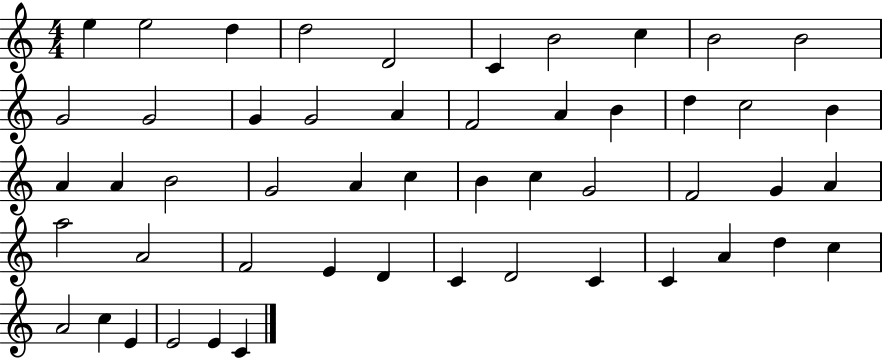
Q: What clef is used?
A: treble